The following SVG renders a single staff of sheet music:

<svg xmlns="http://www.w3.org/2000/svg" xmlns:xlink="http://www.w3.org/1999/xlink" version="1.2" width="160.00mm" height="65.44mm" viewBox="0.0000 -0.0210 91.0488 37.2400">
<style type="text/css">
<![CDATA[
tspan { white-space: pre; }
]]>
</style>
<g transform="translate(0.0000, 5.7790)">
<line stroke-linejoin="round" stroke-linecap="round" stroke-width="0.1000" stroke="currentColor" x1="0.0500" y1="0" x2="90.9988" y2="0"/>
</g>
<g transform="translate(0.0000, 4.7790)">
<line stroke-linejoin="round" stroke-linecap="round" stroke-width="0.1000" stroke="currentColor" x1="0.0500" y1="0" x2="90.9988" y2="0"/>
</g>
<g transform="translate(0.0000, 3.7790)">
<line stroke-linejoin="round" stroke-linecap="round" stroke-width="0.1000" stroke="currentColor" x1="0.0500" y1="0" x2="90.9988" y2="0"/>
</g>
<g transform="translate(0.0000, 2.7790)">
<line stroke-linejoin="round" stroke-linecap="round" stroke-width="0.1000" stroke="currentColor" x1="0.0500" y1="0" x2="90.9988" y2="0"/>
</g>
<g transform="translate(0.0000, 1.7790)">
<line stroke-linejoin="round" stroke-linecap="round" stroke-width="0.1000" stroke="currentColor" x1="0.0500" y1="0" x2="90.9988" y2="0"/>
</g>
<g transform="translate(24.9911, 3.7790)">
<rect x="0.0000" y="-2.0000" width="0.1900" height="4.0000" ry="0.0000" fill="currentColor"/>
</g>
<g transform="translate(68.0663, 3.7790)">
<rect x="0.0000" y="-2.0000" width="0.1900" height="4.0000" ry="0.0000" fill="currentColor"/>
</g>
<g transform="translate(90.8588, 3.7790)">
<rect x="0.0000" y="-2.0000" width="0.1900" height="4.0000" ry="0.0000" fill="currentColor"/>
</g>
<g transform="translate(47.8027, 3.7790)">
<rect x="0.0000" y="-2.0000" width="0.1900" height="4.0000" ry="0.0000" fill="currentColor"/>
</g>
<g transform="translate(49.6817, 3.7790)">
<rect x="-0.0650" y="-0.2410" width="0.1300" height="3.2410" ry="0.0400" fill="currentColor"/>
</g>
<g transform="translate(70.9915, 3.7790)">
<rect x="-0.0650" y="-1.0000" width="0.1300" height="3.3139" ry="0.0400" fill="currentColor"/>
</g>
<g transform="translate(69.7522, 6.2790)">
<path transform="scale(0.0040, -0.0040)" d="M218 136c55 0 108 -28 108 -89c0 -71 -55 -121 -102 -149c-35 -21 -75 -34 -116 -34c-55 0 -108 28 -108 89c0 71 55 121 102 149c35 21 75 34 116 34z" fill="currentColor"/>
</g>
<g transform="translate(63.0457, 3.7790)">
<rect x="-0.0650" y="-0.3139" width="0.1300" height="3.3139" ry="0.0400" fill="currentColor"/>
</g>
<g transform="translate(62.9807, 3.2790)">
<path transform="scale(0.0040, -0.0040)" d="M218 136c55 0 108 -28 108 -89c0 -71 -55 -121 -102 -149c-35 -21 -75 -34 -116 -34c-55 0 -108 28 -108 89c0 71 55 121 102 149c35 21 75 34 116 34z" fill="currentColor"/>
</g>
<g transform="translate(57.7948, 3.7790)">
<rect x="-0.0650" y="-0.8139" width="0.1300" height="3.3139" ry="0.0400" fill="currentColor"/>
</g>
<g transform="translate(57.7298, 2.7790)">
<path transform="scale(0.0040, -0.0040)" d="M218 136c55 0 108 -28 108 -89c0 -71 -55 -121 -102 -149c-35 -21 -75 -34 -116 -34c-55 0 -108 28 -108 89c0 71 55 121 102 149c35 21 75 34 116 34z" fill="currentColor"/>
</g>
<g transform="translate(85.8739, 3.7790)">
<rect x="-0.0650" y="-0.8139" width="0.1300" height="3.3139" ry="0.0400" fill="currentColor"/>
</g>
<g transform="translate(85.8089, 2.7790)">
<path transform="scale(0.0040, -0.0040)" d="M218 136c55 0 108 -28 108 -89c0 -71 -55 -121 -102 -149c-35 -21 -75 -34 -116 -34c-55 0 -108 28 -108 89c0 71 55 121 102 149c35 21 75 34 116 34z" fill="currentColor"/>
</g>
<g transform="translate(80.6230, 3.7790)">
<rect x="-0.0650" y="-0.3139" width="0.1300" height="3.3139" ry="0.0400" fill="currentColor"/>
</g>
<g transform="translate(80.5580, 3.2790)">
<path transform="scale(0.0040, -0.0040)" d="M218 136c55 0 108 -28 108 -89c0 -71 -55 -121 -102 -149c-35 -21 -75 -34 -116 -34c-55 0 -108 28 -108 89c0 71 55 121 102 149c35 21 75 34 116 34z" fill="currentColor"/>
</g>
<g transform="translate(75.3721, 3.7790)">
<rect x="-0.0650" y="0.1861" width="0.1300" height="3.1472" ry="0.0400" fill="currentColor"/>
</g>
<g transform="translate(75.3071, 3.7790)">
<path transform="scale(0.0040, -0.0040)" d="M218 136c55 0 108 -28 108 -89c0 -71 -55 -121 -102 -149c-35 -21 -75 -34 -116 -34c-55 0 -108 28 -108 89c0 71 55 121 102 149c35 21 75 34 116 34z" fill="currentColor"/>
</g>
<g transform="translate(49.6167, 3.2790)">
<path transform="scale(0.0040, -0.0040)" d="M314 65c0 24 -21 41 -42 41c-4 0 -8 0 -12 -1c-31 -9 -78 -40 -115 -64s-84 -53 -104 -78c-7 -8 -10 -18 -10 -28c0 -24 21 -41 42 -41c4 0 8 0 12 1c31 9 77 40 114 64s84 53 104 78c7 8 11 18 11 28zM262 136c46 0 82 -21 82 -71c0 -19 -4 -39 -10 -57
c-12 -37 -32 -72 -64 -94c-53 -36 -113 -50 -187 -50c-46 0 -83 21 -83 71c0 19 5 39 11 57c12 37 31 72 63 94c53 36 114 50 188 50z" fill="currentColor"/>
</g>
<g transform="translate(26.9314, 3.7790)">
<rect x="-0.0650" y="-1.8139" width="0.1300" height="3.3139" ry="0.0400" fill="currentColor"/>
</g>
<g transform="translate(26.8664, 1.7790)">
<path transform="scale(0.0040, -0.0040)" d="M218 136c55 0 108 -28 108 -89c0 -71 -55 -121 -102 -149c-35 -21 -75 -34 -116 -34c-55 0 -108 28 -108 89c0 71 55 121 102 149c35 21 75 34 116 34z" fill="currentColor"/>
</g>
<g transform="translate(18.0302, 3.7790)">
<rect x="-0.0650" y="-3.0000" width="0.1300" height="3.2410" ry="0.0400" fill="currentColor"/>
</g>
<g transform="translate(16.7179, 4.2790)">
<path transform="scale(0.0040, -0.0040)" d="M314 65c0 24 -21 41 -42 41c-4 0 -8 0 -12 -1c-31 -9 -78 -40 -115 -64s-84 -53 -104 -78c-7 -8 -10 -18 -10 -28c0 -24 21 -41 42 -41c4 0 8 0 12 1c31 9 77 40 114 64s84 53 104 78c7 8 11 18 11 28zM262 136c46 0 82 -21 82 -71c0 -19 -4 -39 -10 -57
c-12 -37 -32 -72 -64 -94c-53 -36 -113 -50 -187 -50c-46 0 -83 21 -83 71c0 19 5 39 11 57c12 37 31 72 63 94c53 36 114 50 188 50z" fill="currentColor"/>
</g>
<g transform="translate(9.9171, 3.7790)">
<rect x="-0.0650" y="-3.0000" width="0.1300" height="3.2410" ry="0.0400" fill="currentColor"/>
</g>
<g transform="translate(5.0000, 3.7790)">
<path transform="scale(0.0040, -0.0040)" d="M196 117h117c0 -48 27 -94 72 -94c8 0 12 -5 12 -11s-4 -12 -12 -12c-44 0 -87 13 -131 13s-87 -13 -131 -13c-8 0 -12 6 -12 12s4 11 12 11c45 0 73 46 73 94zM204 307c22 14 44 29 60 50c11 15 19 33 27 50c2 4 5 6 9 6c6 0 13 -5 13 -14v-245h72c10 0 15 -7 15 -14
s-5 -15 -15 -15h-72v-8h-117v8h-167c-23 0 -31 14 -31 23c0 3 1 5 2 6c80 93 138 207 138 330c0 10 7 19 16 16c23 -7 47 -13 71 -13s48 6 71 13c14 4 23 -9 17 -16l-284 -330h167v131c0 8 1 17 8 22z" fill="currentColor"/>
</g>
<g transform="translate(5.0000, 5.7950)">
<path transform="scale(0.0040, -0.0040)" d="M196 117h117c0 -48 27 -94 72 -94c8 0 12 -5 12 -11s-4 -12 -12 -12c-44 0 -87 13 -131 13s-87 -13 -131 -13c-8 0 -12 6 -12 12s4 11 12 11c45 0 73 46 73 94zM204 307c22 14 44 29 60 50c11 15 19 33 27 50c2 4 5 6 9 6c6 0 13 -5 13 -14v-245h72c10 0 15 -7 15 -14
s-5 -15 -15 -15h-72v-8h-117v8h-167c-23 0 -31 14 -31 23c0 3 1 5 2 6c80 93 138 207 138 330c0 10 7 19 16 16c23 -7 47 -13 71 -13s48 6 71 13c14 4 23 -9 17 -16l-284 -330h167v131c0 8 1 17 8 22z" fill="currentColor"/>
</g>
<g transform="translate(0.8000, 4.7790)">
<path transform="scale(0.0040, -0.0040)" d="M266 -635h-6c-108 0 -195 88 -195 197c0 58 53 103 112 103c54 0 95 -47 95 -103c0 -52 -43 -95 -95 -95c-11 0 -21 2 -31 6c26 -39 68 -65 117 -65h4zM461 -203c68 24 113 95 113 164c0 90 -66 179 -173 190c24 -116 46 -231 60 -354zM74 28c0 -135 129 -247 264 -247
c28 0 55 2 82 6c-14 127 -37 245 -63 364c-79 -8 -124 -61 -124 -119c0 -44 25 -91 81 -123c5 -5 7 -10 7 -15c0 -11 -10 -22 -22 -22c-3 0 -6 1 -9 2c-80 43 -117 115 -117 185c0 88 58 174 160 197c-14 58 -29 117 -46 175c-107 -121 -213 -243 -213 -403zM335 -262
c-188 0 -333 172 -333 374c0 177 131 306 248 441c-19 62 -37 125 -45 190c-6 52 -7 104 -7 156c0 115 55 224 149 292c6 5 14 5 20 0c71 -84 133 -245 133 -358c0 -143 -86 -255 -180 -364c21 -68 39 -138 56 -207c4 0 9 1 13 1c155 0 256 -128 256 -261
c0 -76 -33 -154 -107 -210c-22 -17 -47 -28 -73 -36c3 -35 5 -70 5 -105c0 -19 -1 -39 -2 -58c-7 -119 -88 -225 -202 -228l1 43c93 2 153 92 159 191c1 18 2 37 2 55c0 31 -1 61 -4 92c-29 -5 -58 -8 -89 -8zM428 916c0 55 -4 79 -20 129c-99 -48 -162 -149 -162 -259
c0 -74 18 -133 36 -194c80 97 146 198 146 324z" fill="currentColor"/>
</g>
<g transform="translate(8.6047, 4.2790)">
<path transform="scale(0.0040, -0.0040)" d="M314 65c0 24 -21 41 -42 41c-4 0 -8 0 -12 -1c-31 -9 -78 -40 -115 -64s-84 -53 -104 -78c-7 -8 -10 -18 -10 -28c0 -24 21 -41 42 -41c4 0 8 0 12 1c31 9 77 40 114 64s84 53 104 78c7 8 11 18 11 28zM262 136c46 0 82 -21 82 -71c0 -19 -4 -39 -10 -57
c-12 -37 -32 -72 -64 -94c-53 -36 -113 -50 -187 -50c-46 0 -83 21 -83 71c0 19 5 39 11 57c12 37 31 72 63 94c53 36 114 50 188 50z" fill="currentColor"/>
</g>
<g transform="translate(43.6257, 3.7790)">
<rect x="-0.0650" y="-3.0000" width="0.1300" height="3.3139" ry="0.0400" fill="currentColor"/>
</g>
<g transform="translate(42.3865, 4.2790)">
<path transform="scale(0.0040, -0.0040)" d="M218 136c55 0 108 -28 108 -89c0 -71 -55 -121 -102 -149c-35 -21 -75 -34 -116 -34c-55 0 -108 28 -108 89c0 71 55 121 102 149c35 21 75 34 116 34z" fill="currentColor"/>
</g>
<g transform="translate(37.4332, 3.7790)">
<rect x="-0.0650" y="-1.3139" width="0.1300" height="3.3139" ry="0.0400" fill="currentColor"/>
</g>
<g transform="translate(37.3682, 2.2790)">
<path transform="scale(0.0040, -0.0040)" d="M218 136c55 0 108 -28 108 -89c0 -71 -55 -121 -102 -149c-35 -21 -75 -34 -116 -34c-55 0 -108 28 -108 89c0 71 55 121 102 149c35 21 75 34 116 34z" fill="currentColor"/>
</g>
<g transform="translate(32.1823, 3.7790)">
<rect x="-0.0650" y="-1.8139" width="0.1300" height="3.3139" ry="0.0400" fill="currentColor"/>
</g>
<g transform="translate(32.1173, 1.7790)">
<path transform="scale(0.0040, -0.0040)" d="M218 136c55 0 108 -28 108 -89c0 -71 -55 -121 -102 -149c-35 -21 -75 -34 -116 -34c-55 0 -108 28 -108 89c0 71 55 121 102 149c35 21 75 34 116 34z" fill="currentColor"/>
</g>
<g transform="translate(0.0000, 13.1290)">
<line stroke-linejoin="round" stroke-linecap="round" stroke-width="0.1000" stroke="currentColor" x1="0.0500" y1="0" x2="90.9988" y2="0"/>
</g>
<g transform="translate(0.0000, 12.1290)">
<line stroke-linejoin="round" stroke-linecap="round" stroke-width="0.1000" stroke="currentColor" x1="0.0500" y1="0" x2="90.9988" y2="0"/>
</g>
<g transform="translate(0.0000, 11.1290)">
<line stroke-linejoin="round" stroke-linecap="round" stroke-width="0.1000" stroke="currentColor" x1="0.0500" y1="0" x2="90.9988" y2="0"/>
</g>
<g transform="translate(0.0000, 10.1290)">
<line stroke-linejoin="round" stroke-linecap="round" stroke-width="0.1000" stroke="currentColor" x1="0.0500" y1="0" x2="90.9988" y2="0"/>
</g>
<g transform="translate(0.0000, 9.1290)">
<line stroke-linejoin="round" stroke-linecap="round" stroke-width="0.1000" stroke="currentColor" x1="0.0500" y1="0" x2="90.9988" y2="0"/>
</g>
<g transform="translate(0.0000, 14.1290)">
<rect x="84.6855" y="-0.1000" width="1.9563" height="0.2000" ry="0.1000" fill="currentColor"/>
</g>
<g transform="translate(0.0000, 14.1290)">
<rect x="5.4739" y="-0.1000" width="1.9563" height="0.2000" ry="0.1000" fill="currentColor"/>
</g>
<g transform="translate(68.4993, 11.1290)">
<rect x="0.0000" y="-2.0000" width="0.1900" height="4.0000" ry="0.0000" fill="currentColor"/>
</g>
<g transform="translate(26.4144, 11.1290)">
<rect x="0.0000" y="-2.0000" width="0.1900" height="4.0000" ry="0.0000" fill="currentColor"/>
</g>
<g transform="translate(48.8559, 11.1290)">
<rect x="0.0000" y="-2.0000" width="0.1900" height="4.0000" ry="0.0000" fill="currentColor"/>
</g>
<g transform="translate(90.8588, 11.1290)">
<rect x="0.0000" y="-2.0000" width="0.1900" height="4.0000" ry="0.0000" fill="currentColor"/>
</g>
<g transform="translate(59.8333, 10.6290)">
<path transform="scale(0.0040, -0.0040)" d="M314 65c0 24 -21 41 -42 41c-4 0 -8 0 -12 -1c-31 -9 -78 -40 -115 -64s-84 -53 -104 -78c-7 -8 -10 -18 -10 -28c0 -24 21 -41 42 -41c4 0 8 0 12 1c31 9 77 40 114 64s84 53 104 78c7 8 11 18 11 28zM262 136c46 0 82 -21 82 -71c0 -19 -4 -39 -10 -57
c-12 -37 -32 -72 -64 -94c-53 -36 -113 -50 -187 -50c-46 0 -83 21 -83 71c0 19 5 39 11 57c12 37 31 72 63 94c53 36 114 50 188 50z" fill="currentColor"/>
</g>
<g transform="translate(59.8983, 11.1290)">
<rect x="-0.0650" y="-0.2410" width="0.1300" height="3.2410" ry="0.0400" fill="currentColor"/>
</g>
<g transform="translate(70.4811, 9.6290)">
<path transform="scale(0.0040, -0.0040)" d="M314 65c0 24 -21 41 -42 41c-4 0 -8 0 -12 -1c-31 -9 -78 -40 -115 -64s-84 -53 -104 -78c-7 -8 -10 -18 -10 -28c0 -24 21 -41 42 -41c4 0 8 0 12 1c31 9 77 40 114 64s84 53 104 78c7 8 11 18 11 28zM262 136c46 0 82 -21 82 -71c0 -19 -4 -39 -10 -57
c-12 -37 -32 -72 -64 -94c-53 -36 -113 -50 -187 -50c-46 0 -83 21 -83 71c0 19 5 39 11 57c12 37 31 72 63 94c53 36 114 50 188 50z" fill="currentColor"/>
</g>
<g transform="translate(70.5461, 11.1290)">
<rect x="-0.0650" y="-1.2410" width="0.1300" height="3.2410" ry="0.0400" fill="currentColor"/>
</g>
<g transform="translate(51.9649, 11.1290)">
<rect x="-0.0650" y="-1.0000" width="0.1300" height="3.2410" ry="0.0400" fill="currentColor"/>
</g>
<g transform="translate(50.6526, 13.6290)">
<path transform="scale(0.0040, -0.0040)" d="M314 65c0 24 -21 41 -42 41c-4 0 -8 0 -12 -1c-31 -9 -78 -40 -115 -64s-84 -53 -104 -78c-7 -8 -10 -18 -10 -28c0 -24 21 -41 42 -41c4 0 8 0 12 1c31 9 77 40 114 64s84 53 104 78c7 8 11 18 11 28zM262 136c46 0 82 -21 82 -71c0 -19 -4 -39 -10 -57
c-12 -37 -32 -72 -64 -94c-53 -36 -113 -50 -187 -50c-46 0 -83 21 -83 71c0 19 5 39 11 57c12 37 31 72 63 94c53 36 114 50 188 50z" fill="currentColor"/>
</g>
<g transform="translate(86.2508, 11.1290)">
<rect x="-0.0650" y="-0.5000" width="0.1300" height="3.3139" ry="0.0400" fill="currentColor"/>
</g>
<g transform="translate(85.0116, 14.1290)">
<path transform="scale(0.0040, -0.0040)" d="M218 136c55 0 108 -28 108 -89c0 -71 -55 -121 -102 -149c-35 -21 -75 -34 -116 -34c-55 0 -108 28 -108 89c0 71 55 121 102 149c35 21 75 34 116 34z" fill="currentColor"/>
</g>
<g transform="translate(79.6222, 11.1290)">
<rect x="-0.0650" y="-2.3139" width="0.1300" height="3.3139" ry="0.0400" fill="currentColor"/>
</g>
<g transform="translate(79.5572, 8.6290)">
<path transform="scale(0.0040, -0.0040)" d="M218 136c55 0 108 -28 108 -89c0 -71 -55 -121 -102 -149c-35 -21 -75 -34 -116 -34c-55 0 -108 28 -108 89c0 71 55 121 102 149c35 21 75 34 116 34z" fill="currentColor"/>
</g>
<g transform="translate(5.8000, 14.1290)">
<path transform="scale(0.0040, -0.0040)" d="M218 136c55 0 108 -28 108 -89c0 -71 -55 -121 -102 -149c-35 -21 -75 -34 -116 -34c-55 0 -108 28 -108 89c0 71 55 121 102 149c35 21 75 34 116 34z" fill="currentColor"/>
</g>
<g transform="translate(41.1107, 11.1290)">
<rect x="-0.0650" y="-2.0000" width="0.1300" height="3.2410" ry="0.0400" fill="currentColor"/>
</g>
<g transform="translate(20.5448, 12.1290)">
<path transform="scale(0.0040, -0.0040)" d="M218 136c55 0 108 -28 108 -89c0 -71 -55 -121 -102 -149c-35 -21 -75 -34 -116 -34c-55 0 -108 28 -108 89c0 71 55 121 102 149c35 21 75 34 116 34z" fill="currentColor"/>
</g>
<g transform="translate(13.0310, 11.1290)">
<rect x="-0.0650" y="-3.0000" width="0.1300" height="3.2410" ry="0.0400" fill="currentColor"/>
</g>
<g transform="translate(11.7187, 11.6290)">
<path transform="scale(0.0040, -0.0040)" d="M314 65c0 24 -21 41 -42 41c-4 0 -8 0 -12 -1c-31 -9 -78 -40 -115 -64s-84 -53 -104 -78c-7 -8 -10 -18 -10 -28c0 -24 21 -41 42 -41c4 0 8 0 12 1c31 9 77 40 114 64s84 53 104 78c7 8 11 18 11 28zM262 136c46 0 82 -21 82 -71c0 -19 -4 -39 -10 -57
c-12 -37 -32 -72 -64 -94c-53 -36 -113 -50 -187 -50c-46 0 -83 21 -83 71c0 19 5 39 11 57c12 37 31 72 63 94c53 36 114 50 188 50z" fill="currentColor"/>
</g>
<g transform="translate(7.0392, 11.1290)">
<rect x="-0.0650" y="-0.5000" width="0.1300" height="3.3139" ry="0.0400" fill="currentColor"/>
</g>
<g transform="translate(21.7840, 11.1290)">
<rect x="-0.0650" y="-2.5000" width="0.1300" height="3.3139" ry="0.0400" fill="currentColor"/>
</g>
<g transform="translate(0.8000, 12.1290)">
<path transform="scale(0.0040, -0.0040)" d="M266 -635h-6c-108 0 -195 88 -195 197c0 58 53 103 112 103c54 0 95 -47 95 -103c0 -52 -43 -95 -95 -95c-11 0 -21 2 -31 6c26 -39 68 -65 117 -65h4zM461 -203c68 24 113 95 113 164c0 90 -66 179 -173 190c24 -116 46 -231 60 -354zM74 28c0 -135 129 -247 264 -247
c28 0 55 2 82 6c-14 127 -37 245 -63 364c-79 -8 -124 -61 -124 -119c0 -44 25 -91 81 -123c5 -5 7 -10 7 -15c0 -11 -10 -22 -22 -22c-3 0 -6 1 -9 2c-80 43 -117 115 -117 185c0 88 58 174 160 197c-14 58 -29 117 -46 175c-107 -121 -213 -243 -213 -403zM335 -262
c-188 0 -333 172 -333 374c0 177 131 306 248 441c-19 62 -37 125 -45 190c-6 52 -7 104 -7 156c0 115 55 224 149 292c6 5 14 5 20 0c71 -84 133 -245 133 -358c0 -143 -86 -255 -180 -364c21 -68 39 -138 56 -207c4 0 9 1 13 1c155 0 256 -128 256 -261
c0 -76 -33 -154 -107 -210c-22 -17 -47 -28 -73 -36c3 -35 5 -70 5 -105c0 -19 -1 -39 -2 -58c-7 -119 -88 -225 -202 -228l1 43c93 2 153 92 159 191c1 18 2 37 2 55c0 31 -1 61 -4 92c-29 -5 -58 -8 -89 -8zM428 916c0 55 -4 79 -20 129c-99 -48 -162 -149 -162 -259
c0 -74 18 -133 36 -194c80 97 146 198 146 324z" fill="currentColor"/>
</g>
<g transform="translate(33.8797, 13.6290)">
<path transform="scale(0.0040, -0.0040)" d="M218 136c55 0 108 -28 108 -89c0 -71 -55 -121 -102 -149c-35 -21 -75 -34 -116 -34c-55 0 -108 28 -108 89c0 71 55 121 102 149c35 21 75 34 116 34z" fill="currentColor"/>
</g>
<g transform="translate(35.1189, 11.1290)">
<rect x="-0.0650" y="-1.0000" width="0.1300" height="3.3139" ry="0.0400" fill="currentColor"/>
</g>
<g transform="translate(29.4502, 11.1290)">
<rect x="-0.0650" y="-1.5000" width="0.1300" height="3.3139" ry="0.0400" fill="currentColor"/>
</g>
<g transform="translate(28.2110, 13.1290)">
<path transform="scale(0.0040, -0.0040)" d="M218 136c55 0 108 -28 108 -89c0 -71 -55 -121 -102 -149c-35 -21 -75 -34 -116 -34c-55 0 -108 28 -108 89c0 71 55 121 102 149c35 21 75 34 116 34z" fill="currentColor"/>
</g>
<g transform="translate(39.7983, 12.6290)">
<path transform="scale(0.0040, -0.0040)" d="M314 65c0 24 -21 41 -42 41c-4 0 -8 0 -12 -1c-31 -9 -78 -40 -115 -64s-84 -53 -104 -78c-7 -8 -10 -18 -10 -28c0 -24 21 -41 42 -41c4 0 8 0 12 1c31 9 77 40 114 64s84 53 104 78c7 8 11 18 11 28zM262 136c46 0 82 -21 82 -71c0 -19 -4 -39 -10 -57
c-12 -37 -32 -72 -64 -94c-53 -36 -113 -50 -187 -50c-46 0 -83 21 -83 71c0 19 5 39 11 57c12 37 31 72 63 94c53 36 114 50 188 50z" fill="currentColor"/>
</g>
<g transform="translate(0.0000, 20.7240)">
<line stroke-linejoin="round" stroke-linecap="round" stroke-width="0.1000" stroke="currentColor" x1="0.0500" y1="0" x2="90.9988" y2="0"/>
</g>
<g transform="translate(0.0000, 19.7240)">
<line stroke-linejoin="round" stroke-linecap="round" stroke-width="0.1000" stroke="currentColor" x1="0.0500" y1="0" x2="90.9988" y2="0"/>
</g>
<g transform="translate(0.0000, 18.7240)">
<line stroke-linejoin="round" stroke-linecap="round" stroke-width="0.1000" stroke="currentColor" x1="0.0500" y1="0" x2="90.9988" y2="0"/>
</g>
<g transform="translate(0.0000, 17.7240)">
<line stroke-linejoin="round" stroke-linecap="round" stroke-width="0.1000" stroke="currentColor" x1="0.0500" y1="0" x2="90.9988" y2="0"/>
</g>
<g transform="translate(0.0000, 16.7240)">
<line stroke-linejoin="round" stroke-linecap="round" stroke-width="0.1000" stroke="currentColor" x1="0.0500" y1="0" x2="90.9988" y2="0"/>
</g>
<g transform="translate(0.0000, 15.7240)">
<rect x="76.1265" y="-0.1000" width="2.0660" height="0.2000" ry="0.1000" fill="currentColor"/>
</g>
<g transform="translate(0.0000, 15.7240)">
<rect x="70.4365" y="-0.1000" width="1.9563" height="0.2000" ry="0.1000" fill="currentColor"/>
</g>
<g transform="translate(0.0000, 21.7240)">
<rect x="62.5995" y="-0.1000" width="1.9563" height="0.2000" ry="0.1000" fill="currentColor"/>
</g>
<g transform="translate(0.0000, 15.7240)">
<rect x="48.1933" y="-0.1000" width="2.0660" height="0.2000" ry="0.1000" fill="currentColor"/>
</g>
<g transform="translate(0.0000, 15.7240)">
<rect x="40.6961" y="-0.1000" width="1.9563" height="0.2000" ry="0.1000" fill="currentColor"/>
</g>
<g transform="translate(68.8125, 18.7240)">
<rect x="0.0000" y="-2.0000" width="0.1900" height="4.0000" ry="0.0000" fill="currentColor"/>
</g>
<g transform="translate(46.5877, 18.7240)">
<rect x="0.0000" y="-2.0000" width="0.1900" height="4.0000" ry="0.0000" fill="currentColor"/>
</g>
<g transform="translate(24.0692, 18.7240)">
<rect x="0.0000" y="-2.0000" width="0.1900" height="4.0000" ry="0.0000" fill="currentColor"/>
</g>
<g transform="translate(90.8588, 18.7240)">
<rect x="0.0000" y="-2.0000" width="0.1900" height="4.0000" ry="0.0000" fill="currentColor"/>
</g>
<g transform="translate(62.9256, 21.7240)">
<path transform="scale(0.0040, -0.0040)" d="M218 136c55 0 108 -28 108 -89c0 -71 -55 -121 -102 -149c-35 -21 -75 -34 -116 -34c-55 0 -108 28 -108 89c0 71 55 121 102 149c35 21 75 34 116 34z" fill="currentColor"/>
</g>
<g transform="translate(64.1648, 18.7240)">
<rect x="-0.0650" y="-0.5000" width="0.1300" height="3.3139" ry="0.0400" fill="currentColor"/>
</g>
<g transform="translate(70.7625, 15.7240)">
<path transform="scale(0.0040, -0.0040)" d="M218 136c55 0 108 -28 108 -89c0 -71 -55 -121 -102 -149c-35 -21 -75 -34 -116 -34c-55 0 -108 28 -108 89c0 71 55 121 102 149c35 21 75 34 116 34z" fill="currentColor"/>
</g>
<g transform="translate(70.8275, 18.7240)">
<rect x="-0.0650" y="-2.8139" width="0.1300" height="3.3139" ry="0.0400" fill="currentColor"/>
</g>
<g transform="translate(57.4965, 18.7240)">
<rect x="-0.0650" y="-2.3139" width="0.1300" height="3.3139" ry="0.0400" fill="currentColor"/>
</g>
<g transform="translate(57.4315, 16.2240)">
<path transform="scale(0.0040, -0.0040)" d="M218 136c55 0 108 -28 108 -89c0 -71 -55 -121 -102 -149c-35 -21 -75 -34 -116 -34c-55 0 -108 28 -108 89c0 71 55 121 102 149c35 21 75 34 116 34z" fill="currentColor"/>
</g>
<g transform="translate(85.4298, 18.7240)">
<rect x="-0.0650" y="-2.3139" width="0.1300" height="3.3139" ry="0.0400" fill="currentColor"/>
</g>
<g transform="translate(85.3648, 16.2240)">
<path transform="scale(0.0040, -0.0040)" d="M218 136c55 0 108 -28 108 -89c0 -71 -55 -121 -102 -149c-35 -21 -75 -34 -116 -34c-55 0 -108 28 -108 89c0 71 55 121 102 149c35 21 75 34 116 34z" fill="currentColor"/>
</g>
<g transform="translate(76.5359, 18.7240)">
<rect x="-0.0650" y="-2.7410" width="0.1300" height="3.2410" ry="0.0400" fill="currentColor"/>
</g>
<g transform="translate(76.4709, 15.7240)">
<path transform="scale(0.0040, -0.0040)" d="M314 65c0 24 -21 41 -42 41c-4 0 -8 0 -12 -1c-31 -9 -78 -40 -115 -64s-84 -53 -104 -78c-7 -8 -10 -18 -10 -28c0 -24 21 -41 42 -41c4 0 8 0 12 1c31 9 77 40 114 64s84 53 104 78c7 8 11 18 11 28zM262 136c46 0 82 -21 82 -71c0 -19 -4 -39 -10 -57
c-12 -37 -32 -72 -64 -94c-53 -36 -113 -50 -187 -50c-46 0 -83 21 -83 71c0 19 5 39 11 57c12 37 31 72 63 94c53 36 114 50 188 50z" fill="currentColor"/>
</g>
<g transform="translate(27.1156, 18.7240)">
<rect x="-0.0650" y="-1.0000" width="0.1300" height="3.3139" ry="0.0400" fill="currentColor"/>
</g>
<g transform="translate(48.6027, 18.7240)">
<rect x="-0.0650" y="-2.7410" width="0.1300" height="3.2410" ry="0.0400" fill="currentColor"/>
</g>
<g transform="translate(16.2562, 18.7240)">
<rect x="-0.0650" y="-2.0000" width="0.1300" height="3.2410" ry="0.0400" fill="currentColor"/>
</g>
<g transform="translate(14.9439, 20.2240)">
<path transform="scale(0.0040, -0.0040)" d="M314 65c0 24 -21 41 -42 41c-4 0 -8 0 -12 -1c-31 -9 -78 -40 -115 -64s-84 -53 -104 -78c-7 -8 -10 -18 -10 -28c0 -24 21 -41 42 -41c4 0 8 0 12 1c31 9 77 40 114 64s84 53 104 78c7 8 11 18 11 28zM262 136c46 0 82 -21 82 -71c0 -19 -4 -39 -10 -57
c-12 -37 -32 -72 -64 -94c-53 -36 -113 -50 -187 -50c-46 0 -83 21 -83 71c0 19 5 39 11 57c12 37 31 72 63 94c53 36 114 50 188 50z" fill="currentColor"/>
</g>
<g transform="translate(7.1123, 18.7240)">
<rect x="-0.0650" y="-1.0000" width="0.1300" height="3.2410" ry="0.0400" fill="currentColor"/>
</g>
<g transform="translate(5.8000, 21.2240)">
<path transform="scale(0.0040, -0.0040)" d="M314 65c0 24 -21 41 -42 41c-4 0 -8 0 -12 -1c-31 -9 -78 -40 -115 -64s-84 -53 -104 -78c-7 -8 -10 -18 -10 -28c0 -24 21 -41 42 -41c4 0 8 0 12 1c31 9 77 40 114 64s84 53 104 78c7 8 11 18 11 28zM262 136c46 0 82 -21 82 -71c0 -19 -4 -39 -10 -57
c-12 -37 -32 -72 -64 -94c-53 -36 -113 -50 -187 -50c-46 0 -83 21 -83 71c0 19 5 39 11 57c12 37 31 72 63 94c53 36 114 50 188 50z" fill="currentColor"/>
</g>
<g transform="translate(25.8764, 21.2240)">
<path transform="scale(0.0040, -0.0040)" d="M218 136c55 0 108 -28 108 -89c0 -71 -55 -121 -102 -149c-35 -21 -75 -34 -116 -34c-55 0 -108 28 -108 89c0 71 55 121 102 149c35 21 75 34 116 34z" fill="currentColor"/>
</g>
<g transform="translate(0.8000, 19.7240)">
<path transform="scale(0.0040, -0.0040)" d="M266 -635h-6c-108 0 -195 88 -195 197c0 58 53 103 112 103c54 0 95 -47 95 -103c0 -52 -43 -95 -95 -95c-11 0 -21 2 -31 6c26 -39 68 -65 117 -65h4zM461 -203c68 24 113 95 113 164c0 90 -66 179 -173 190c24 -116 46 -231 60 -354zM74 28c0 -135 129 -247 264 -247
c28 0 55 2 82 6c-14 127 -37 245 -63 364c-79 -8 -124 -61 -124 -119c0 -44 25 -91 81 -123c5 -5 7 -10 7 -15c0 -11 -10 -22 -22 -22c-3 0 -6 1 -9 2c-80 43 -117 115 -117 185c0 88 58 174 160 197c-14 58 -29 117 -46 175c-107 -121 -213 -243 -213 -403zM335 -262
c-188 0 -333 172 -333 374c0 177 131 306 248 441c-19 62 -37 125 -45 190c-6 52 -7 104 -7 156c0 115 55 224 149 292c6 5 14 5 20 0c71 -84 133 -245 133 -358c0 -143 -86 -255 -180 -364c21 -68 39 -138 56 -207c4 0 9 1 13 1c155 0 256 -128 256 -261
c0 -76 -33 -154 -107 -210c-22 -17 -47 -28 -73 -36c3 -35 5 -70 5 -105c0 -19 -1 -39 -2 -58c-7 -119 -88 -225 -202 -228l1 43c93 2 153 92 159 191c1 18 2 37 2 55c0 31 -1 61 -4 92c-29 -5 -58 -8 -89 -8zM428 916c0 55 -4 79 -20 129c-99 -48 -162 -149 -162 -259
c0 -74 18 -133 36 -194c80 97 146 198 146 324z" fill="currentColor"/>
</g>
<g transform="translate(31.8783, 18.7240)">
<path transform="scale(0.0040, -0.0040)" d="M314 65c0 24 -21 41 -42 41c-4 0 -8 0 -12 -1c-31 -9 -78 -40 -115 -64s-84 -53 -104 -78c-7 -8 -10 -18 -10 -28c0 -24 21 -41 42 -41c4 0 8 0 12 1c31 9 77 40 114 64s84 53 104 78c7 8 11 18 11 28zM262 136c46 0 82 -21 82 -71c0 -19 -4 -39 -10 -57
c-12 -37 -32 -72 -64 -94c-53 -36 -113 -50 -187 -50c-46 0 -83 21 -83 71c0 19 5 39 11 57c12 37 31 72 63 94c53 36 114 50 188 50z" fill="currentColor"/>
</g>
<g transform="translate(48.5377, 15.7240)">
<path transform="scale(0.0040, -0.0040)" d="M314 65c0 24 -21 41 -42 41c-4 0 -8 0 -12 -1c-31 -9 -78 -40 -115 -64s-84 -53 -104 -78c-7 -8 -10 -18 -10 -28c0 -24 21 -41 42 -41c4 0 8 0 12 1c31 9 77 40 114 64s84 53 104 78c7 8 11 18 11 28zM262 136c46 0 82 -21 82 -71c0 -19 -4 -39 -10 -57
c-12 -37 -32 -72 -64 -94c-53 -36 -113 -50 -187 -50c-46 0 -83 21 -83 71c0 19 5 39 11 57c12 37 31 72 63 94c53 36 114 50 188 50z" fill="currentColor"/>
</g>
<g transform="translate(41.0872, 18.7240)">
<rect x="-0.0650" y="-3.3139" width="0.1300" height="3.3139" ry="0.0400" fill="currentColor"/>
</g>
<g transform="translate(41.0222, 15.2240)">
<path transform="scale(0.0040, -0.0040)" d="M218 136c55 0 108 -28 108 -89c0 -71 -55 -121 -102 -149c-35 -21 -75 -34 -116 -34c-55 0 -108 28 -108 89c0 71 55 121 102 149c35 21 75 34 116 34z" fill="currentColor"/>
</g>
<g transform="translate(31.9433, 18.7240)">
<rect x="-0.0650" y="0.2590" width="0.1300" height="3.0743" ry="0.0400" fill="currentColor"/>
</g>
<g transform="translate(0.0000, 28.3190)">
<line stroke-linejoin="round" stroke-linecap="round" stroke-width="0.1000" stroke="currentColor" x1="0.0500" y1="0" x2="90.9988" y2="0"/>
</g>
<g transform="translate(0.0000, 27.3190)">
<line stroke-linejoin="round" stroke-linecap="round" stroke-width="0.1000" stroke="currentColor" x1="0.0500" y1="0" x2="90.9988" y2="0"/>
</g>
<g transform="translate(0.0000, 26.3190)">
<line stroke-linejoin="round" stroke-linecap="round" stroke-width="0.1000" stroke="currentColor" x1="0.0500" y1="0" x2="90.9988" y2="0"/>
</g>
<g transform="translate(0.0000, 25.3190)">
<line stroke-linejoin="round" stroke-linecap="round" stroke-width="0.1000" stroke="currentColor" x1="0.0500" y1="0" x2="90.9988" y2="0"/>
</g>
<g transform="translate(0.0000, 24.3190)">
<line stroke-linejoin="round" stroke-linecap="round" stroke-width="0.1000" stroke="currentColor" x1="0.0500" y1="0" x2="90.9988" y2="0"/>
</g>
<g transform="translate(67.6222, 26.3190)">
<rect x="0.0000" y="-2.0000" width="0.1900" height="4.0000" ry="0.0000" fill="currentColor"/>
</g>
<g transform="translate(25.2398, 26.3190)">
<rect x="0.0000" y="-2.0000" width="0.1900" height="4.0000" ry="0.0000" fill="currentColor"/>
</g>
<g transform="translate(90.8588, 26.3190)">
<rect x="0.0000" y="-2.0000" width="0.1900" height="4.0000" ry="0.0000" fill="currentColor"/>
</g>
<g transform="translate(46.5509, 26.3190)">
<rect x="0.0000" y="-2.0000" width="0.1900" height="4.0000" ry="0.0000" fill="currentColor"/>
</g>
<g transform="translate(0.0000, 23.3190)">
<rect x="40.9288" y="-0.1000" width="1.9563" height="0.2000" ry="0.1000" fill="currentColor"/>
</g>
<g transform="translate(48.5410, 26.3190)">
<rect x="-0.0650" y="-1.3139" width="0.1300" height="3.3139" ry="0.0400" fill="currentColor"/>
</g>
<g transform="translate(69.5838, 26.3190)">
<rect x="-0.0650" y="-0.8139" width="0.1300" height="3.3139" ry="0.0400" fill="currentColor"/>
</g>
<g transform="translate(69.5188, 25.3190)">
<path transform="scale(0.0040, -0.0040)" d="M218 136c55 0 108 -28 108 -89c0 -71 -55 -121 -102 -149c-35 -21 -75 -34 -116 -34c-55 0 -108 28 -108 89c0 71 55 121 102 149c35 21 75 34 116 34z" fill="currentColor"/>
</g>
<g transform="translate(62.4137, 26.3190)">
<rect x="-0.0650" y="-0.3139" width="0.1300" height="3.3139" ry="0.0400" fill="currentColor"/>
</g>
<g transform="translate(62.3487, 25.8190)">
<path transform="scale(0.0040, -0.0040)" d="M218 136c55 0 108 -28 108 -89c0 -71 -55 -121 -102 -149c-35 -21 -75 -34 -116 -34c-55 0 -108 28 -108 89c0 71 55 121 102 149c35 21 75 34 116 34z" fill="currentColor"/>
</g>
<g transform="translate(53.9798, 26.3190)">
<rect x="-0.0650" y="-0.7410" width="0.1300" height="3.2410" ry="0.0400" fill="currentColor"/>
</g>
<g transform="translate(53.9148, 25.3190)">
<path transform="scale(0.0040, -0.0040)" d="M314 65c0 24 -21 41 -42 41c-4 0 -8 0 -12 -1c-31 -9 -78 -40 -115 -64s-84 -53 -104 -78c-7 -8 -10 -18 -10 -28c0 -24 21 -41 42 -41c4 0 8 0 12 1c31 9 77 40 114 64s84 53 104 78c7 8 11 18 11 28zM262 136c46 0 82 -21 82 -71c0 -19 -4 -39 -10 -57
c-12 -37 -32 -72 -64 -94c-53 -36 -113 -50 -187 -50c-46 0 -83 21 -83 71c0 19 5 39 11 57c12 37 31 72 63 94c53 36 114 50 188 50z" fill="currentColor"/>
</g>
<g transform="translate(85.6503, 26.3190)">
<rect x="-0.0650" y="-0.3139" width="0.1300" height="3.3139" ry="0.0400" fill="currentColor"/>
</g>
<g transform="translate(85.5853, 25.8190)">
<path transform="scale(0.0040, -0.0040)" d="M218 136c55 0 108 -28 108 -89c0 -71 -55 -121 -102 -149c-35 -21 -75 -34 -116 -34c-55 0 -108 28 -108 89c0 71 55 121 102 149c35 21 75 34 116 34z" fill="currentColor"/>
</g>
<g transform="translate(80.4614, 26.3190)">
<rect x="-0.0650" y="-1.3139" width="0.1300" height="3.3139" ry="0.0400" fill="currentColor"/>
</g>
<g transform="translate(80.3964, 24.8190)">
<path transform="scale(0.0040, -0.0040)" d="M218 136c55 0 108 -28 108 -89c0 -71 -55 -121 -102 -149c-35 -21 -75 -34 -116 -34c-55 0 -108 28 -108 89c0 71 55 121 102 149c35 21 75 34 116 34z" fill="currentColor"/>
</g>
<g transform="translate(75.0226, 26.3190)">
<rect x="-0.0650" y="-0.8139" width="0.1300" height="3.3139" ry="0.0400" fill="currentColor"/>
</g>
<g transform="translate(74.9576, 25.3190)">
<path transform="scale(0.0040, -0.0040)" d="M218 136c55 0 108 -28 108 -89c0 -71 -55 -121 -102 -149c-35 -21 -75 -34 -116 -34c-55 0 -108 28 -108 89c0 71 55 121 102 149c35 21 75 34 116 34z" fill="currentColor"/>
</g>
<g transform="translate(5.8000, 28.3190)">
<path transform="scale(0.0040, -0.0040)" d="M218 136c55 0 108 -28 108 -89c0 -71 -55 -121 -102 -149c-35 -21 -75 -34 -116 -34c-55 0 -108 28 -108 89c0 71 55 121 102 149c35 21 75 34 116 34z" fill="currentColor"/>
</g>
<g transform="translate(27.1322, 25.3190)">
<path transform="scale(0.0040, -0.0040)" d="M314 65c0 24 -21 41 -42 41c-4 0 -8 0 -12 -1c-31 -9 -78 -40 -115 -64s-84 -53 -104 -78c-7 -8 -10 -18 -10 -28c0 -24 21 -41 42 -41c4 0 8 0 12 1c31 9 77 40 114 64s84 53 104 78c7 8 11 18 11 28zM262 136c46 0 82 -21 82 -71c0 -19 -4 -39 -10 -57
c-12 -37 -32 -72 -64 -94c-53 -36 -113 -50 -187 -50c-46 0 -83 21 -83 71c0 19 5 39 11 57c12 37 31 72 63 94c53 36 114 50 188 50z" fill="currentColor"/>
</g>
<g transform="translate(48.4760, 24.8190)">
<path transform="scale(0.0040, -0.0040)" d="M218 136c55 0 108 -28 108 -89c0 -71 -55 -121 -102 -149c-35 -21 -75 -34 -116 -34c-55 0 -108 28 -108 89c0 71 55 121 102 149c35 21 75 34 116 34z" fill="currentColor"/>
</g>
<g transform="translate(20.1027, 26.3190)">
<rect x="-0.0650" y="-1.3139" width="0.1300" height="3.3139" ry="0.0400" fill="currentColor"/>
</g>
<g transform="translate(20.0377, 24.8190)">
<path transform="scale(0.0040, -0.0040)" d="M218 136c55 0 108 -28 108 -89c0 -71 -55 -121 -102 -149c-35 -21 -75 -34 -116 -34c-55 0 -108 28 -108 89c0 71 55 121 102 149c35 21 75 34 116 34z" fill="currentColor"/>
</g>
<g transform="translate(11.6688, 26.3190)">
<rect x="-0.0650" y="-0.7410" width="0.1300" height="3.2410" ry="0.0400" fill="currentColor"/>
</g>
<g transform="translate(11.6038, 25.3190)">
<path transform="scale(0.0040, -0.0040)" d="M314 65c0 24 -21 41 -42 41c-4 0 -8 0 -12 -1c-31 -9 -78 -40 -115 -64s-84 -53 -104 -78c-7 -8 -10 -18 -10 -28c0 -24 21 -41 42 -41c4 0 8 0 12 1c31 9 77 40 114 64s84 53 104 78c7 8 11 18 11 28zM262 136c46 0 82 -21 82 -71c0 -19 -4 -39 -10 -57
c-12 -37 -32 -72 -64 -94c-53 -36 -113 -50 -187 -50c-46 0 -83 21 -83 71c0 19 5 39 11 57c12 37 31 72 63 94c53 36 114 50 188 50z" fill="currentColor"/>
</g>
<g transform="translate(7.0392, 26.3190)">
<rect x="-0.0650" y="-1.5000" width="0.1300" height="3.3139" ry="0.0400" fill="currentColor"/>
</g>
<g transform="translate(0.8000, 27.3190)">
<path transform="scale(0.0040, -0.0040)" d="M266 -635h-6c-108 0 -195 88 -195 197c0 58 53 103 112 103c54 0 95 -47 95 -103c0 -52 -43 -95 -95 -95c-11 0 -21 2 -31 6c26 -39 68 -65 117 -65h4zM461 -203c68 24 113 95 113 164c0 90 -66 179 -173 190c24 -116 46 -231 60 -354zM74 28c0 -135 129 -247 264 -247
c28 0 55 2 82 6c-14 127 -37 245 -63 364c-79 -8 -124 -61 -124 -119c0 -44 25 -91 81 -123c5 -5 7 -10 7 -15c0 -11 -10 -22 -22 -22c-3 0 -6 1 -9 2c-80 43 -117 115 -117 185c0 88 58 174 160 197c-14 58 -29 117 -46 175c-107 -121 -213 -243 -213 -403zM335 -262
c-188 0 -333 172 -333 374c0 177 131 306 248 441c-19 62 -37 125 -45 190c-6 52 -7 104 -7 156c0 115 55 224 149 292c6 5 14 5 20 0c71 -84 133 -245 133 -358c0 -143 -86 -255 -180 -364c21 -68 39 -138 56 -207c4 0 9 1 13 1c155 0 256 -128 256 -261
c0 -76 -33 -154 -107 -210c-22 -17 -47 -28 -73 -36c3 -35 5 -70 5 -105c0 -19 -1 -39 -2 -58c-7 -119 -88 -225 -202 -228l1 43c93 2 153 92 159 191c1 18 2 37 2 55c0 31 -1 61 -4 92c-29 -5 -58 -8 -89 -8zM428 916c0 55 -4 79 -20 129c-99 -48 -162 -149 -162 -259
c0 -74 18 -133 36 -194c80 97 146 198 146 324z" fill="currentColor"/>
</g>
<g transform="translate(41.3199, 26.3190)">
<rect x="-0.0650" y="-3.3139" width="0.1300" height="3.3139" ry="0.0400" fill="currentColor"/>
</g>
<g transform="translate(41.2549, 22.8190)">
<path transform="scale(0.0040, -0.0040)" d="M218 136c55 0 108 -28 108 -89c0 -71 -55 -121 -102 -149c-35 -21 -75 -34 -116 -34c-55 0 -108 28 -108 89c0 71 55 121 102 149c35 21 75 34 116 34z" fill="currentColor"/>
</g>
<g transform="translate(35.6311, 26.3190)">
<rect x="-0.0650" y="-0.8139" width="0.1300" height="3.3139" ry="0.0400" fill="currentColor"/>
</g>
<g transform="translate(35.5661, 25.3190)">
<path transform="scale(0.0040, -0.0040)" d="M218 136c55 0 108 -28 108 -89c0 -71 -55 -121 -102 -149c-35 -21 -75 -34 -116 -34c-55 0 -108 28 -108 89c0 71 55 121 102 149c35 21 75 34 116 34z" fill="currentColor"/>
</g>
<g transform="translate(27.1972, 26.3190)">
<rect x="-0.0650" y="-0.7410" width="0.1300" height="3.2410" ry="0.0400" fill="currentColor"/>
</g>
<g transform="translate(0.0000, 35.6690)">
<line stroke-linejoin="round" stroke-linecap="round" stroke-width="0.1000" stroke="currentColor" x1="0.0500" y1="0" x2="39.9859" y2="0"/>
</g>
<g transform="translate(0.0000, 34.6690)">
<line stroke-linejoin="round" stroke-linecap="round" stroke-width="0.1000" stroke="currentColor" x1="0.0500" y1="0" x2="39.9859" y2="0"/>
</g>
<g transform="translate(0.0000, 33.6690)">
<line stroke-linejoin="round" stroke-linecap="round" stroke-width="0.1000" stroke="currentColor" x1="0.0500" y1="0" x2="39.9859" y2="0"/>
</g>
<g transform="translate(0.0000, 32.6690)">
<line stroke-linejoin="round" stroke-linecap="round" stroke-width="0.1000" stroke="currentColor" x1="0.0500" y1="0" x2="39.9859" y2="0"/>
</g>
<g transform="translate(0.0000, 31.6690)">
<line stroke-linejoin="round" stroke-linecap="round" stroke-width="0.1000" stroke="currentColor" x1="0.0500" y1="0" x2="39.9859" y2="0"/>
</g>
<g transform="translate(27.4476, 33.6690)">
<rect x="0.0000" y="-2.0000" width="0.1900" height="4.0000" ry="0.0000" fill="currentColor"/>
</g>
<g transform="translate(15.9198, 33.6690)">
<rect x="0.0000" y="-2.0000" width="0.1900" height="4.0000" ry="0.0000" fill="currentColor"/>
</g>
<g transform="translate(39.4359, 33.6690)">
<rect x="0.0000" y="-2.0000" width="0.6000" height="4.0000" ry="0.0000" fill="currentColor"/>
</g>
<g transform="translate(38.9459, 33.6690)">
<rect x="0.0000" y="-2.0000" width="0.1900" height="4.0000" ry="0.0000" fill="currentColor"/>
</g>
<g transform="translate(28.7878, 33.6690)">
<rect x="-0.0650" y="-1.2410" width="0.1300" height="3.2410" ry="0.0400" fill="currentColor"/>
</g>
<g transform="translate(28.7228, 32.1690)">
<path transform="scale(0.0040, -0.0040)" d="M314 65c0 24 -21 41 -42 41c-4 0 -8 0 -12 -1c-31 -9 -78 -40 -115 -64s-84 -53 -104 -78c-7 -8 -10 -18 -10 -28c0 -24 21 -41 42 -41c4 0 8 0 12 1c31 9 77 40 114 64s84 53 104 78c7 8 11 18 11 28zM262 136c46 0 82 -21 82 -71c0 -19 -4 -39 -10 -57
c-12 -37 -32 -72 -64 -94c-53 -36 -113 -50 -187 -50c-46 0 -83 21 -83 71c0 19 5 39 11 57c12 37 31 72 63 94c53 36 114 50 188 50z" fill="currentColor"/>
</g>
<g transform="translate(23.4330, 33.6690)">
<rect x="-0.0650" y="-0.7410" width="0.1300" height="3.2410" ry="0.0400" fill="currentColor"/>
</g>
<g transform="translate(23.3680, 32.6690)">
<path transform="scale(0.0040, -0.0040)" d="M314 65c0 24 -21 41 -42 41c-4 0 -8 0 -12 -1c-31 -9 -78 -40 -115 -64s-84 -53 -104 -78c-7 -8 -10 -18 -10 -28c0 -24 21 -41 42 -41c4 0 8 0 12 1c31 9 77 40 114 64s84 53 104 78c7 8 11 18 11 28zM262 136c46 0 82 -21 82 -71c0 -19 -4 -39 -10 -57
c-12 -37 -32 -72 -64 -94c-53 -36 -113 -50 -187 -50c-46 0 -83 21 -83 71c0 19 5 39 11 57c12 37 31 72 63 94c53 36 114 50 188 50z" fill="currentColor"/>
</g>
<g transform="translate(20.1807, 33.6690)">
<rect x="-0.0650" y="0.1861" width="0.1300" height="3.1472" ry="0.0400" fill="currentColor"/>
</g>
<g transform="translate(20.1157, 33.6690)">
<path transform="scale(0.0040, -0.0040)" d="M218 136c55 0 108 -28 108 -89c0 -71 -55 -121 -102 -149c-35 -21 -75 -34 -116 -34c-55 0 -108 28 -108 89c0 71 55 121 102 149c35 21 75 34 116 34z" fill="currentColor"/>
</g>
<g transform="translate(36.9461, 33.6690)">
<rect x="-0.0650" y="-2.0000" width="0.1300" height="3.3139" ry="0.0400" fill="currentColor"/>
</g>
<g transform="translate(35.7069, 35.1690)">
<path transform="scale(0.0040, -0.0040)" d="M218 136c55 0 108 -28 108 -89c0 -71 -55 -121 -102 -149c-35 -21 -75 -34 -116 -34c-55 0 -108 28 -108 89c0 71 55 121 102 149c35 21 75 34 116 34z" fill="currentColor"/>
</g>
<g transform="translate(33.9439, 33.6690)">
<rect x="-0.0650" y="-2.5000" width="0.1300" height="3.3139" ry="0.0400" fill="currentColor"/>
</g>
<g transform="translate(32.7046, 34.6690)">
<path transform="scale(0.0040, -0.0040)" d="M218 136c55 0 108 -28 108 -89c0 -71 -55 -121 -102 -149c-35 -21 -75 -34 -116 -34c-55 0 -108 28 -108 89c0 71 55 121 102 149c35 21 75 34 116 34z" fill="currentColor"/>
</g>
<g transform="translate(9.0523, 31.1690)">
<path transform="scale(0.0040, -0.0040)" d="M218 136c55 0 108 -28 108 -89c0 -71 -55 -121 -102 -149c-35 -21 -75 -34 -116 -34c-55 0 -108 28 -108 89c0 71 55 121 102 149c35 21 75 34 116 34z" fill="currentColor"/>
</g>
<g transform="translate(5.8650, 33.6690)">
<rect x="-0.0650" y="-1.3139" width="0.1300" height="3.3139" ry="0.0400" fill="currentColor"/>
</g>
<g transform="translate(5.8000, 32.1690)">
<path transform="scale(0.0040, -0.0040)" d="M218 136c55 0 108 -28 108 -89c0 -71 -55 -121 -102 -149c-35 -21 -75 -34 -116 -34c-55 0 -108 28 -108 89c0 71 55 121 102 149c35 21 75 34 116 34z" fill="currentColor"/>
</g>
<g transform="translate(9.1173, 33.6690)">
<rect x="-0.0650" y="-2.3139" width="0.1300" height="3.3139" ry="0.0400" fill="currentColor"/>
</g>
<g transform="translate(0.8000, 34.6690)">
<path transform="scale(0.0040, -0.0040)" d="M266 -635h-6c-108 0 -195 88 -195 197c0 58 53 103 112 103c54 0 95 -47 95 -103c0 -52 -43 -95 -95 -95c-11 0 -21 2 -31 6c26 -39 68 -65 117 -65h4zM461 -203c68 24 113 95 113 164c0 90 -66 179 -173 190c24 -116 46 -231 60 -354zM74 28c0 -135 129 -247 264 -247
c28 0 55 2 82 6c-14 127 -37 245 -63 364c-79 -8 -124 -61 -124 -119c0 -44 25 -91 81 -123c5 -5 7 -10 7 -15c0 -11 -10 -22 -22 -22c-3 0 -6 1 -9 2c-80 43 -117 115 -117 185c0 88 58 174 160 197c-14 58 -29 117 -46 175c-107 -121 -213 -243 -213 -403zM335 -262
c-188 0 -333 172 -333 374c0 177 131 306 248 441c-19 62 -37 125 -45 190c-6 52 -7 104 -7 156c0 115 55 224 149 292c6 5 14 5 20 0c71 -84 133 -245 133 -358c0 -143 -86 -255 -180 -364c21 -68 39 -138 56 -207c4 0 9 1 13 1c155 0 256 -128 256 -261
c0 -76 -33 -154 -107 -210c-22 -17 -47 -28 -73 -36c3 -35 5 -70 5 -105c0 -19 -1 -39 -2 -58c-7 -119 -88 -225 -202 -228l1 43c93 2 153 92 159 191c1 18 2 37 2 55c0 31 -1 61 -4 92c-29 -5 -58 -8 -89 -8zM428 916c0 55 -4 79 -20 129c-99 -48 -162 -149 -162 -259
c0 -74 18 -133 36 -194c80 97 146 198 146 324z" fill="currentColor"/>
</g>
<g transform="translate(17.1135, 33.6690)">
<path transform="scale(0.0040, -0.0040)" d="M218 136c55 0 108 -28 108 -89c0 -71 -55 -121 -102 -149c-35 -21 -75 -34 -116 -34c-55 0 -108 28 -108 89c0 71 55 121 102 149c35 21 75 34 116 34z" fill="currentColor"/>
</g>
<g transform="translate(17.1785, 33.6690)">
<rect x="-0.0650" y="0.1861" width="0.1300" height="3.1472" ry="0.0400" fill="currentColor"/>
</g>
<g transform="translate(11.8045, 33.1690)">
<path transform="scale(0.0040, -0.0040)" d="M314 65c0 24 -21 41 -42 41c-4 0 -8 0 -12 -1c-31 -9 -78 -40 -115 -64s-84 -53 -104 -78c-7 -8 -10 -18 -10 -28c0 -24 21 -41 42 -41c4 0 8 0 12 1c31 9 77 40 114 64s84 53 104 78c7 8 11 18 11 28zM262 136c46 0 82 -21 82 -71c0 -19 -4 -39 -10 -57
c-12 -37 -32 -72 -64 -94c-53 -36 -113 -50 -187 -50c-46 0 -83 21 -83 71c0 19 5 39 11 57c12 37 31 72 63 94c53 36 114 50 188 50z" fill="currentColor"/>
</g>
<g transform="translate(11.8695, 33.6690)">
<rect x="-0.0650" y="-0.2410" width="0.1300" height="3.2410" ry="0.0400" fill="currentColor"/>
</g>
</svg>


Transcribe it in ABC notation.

X:1
T:
M:4/4
L:1/8
K:C
A4 A4 | f2 f2 e2 A2 | c4 d2 c2 | D2 B2 c2 d2 |
C2 A4 G2 | E2 D2 F4 | D4 c4 | e4 g2 C2 |
D4 F4 | D2 B4 b2 | a4 g2 C2 | a2 a4 g2 |
E2 d4 e2 | d4 d2 b2 | e2 d4 c2 | d2 d2 e2 c2 |
e2 g2 c4 | B2 B2 d4 | e4 G2 F2 |]